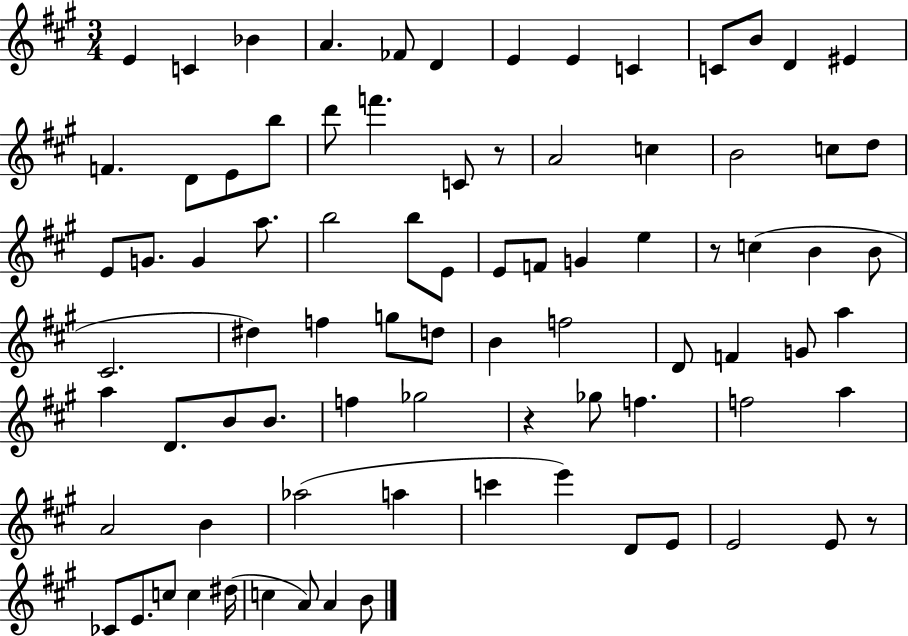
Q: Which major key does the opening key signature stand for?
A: A major